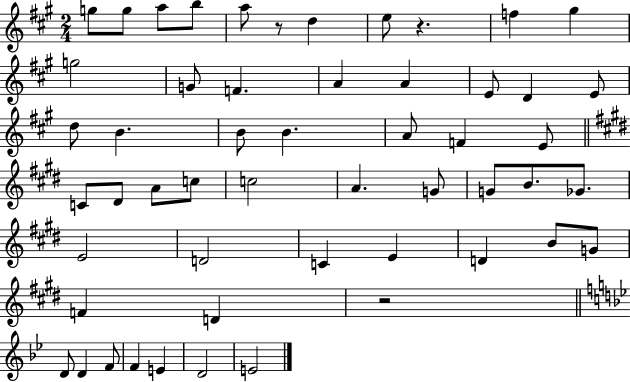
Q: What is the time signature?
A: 2/4